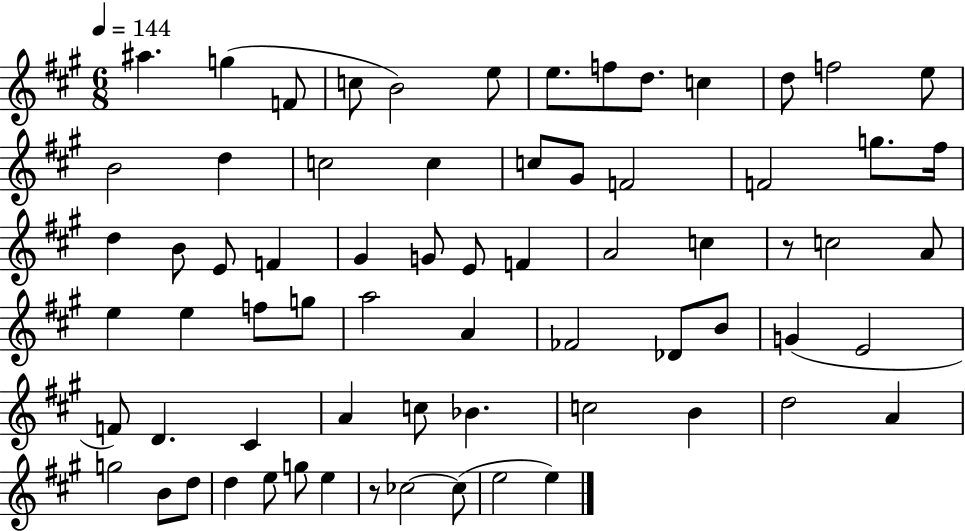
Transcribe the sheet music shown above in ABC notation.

X:1
T:
M:6/8
L:1/8
Q:1/4=144
K:A
^a3 (=g2 =F | =c B4) e | e3/2 =f d3/2 =c2 | d =f4 e |
B4 d2 | =c4 =c2 | =c G =F4 | =F4 =g3/2 ^f/2 |
d2 B E =F2 | G2 =G E =F2 | A4 =c2 | z =c4 A |
e2 e2 =f =g | a4 A2 | _F4 _D B | (=G2 E4 |
=F) D3 C2 | A2 =c _B3 | =c4 B2 | d4 A2 |
=g4 B d | d2 e =g e2 | z _c4- (_c | e4 e2) |]